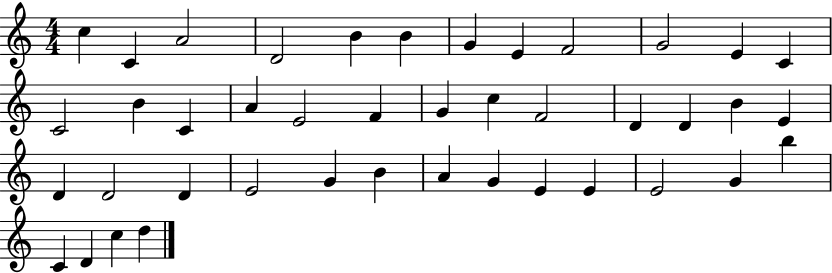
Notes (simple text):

C5/q C4/q A4/h D4/h B4/q B4/q G4/q E4/q F4/h G4/h E4/q C4/q C4/h B4/q C4/q A4/q E4/h F4/q G4/q C5/q F4/h D4/q D4/q B4/q E4/q D4/q D4/h D4/q E4/h G4/q B4/q A4/q G4/q E4/q E4/q E4/h G4/q B5/q C4/q D4/q C5/q D5/q